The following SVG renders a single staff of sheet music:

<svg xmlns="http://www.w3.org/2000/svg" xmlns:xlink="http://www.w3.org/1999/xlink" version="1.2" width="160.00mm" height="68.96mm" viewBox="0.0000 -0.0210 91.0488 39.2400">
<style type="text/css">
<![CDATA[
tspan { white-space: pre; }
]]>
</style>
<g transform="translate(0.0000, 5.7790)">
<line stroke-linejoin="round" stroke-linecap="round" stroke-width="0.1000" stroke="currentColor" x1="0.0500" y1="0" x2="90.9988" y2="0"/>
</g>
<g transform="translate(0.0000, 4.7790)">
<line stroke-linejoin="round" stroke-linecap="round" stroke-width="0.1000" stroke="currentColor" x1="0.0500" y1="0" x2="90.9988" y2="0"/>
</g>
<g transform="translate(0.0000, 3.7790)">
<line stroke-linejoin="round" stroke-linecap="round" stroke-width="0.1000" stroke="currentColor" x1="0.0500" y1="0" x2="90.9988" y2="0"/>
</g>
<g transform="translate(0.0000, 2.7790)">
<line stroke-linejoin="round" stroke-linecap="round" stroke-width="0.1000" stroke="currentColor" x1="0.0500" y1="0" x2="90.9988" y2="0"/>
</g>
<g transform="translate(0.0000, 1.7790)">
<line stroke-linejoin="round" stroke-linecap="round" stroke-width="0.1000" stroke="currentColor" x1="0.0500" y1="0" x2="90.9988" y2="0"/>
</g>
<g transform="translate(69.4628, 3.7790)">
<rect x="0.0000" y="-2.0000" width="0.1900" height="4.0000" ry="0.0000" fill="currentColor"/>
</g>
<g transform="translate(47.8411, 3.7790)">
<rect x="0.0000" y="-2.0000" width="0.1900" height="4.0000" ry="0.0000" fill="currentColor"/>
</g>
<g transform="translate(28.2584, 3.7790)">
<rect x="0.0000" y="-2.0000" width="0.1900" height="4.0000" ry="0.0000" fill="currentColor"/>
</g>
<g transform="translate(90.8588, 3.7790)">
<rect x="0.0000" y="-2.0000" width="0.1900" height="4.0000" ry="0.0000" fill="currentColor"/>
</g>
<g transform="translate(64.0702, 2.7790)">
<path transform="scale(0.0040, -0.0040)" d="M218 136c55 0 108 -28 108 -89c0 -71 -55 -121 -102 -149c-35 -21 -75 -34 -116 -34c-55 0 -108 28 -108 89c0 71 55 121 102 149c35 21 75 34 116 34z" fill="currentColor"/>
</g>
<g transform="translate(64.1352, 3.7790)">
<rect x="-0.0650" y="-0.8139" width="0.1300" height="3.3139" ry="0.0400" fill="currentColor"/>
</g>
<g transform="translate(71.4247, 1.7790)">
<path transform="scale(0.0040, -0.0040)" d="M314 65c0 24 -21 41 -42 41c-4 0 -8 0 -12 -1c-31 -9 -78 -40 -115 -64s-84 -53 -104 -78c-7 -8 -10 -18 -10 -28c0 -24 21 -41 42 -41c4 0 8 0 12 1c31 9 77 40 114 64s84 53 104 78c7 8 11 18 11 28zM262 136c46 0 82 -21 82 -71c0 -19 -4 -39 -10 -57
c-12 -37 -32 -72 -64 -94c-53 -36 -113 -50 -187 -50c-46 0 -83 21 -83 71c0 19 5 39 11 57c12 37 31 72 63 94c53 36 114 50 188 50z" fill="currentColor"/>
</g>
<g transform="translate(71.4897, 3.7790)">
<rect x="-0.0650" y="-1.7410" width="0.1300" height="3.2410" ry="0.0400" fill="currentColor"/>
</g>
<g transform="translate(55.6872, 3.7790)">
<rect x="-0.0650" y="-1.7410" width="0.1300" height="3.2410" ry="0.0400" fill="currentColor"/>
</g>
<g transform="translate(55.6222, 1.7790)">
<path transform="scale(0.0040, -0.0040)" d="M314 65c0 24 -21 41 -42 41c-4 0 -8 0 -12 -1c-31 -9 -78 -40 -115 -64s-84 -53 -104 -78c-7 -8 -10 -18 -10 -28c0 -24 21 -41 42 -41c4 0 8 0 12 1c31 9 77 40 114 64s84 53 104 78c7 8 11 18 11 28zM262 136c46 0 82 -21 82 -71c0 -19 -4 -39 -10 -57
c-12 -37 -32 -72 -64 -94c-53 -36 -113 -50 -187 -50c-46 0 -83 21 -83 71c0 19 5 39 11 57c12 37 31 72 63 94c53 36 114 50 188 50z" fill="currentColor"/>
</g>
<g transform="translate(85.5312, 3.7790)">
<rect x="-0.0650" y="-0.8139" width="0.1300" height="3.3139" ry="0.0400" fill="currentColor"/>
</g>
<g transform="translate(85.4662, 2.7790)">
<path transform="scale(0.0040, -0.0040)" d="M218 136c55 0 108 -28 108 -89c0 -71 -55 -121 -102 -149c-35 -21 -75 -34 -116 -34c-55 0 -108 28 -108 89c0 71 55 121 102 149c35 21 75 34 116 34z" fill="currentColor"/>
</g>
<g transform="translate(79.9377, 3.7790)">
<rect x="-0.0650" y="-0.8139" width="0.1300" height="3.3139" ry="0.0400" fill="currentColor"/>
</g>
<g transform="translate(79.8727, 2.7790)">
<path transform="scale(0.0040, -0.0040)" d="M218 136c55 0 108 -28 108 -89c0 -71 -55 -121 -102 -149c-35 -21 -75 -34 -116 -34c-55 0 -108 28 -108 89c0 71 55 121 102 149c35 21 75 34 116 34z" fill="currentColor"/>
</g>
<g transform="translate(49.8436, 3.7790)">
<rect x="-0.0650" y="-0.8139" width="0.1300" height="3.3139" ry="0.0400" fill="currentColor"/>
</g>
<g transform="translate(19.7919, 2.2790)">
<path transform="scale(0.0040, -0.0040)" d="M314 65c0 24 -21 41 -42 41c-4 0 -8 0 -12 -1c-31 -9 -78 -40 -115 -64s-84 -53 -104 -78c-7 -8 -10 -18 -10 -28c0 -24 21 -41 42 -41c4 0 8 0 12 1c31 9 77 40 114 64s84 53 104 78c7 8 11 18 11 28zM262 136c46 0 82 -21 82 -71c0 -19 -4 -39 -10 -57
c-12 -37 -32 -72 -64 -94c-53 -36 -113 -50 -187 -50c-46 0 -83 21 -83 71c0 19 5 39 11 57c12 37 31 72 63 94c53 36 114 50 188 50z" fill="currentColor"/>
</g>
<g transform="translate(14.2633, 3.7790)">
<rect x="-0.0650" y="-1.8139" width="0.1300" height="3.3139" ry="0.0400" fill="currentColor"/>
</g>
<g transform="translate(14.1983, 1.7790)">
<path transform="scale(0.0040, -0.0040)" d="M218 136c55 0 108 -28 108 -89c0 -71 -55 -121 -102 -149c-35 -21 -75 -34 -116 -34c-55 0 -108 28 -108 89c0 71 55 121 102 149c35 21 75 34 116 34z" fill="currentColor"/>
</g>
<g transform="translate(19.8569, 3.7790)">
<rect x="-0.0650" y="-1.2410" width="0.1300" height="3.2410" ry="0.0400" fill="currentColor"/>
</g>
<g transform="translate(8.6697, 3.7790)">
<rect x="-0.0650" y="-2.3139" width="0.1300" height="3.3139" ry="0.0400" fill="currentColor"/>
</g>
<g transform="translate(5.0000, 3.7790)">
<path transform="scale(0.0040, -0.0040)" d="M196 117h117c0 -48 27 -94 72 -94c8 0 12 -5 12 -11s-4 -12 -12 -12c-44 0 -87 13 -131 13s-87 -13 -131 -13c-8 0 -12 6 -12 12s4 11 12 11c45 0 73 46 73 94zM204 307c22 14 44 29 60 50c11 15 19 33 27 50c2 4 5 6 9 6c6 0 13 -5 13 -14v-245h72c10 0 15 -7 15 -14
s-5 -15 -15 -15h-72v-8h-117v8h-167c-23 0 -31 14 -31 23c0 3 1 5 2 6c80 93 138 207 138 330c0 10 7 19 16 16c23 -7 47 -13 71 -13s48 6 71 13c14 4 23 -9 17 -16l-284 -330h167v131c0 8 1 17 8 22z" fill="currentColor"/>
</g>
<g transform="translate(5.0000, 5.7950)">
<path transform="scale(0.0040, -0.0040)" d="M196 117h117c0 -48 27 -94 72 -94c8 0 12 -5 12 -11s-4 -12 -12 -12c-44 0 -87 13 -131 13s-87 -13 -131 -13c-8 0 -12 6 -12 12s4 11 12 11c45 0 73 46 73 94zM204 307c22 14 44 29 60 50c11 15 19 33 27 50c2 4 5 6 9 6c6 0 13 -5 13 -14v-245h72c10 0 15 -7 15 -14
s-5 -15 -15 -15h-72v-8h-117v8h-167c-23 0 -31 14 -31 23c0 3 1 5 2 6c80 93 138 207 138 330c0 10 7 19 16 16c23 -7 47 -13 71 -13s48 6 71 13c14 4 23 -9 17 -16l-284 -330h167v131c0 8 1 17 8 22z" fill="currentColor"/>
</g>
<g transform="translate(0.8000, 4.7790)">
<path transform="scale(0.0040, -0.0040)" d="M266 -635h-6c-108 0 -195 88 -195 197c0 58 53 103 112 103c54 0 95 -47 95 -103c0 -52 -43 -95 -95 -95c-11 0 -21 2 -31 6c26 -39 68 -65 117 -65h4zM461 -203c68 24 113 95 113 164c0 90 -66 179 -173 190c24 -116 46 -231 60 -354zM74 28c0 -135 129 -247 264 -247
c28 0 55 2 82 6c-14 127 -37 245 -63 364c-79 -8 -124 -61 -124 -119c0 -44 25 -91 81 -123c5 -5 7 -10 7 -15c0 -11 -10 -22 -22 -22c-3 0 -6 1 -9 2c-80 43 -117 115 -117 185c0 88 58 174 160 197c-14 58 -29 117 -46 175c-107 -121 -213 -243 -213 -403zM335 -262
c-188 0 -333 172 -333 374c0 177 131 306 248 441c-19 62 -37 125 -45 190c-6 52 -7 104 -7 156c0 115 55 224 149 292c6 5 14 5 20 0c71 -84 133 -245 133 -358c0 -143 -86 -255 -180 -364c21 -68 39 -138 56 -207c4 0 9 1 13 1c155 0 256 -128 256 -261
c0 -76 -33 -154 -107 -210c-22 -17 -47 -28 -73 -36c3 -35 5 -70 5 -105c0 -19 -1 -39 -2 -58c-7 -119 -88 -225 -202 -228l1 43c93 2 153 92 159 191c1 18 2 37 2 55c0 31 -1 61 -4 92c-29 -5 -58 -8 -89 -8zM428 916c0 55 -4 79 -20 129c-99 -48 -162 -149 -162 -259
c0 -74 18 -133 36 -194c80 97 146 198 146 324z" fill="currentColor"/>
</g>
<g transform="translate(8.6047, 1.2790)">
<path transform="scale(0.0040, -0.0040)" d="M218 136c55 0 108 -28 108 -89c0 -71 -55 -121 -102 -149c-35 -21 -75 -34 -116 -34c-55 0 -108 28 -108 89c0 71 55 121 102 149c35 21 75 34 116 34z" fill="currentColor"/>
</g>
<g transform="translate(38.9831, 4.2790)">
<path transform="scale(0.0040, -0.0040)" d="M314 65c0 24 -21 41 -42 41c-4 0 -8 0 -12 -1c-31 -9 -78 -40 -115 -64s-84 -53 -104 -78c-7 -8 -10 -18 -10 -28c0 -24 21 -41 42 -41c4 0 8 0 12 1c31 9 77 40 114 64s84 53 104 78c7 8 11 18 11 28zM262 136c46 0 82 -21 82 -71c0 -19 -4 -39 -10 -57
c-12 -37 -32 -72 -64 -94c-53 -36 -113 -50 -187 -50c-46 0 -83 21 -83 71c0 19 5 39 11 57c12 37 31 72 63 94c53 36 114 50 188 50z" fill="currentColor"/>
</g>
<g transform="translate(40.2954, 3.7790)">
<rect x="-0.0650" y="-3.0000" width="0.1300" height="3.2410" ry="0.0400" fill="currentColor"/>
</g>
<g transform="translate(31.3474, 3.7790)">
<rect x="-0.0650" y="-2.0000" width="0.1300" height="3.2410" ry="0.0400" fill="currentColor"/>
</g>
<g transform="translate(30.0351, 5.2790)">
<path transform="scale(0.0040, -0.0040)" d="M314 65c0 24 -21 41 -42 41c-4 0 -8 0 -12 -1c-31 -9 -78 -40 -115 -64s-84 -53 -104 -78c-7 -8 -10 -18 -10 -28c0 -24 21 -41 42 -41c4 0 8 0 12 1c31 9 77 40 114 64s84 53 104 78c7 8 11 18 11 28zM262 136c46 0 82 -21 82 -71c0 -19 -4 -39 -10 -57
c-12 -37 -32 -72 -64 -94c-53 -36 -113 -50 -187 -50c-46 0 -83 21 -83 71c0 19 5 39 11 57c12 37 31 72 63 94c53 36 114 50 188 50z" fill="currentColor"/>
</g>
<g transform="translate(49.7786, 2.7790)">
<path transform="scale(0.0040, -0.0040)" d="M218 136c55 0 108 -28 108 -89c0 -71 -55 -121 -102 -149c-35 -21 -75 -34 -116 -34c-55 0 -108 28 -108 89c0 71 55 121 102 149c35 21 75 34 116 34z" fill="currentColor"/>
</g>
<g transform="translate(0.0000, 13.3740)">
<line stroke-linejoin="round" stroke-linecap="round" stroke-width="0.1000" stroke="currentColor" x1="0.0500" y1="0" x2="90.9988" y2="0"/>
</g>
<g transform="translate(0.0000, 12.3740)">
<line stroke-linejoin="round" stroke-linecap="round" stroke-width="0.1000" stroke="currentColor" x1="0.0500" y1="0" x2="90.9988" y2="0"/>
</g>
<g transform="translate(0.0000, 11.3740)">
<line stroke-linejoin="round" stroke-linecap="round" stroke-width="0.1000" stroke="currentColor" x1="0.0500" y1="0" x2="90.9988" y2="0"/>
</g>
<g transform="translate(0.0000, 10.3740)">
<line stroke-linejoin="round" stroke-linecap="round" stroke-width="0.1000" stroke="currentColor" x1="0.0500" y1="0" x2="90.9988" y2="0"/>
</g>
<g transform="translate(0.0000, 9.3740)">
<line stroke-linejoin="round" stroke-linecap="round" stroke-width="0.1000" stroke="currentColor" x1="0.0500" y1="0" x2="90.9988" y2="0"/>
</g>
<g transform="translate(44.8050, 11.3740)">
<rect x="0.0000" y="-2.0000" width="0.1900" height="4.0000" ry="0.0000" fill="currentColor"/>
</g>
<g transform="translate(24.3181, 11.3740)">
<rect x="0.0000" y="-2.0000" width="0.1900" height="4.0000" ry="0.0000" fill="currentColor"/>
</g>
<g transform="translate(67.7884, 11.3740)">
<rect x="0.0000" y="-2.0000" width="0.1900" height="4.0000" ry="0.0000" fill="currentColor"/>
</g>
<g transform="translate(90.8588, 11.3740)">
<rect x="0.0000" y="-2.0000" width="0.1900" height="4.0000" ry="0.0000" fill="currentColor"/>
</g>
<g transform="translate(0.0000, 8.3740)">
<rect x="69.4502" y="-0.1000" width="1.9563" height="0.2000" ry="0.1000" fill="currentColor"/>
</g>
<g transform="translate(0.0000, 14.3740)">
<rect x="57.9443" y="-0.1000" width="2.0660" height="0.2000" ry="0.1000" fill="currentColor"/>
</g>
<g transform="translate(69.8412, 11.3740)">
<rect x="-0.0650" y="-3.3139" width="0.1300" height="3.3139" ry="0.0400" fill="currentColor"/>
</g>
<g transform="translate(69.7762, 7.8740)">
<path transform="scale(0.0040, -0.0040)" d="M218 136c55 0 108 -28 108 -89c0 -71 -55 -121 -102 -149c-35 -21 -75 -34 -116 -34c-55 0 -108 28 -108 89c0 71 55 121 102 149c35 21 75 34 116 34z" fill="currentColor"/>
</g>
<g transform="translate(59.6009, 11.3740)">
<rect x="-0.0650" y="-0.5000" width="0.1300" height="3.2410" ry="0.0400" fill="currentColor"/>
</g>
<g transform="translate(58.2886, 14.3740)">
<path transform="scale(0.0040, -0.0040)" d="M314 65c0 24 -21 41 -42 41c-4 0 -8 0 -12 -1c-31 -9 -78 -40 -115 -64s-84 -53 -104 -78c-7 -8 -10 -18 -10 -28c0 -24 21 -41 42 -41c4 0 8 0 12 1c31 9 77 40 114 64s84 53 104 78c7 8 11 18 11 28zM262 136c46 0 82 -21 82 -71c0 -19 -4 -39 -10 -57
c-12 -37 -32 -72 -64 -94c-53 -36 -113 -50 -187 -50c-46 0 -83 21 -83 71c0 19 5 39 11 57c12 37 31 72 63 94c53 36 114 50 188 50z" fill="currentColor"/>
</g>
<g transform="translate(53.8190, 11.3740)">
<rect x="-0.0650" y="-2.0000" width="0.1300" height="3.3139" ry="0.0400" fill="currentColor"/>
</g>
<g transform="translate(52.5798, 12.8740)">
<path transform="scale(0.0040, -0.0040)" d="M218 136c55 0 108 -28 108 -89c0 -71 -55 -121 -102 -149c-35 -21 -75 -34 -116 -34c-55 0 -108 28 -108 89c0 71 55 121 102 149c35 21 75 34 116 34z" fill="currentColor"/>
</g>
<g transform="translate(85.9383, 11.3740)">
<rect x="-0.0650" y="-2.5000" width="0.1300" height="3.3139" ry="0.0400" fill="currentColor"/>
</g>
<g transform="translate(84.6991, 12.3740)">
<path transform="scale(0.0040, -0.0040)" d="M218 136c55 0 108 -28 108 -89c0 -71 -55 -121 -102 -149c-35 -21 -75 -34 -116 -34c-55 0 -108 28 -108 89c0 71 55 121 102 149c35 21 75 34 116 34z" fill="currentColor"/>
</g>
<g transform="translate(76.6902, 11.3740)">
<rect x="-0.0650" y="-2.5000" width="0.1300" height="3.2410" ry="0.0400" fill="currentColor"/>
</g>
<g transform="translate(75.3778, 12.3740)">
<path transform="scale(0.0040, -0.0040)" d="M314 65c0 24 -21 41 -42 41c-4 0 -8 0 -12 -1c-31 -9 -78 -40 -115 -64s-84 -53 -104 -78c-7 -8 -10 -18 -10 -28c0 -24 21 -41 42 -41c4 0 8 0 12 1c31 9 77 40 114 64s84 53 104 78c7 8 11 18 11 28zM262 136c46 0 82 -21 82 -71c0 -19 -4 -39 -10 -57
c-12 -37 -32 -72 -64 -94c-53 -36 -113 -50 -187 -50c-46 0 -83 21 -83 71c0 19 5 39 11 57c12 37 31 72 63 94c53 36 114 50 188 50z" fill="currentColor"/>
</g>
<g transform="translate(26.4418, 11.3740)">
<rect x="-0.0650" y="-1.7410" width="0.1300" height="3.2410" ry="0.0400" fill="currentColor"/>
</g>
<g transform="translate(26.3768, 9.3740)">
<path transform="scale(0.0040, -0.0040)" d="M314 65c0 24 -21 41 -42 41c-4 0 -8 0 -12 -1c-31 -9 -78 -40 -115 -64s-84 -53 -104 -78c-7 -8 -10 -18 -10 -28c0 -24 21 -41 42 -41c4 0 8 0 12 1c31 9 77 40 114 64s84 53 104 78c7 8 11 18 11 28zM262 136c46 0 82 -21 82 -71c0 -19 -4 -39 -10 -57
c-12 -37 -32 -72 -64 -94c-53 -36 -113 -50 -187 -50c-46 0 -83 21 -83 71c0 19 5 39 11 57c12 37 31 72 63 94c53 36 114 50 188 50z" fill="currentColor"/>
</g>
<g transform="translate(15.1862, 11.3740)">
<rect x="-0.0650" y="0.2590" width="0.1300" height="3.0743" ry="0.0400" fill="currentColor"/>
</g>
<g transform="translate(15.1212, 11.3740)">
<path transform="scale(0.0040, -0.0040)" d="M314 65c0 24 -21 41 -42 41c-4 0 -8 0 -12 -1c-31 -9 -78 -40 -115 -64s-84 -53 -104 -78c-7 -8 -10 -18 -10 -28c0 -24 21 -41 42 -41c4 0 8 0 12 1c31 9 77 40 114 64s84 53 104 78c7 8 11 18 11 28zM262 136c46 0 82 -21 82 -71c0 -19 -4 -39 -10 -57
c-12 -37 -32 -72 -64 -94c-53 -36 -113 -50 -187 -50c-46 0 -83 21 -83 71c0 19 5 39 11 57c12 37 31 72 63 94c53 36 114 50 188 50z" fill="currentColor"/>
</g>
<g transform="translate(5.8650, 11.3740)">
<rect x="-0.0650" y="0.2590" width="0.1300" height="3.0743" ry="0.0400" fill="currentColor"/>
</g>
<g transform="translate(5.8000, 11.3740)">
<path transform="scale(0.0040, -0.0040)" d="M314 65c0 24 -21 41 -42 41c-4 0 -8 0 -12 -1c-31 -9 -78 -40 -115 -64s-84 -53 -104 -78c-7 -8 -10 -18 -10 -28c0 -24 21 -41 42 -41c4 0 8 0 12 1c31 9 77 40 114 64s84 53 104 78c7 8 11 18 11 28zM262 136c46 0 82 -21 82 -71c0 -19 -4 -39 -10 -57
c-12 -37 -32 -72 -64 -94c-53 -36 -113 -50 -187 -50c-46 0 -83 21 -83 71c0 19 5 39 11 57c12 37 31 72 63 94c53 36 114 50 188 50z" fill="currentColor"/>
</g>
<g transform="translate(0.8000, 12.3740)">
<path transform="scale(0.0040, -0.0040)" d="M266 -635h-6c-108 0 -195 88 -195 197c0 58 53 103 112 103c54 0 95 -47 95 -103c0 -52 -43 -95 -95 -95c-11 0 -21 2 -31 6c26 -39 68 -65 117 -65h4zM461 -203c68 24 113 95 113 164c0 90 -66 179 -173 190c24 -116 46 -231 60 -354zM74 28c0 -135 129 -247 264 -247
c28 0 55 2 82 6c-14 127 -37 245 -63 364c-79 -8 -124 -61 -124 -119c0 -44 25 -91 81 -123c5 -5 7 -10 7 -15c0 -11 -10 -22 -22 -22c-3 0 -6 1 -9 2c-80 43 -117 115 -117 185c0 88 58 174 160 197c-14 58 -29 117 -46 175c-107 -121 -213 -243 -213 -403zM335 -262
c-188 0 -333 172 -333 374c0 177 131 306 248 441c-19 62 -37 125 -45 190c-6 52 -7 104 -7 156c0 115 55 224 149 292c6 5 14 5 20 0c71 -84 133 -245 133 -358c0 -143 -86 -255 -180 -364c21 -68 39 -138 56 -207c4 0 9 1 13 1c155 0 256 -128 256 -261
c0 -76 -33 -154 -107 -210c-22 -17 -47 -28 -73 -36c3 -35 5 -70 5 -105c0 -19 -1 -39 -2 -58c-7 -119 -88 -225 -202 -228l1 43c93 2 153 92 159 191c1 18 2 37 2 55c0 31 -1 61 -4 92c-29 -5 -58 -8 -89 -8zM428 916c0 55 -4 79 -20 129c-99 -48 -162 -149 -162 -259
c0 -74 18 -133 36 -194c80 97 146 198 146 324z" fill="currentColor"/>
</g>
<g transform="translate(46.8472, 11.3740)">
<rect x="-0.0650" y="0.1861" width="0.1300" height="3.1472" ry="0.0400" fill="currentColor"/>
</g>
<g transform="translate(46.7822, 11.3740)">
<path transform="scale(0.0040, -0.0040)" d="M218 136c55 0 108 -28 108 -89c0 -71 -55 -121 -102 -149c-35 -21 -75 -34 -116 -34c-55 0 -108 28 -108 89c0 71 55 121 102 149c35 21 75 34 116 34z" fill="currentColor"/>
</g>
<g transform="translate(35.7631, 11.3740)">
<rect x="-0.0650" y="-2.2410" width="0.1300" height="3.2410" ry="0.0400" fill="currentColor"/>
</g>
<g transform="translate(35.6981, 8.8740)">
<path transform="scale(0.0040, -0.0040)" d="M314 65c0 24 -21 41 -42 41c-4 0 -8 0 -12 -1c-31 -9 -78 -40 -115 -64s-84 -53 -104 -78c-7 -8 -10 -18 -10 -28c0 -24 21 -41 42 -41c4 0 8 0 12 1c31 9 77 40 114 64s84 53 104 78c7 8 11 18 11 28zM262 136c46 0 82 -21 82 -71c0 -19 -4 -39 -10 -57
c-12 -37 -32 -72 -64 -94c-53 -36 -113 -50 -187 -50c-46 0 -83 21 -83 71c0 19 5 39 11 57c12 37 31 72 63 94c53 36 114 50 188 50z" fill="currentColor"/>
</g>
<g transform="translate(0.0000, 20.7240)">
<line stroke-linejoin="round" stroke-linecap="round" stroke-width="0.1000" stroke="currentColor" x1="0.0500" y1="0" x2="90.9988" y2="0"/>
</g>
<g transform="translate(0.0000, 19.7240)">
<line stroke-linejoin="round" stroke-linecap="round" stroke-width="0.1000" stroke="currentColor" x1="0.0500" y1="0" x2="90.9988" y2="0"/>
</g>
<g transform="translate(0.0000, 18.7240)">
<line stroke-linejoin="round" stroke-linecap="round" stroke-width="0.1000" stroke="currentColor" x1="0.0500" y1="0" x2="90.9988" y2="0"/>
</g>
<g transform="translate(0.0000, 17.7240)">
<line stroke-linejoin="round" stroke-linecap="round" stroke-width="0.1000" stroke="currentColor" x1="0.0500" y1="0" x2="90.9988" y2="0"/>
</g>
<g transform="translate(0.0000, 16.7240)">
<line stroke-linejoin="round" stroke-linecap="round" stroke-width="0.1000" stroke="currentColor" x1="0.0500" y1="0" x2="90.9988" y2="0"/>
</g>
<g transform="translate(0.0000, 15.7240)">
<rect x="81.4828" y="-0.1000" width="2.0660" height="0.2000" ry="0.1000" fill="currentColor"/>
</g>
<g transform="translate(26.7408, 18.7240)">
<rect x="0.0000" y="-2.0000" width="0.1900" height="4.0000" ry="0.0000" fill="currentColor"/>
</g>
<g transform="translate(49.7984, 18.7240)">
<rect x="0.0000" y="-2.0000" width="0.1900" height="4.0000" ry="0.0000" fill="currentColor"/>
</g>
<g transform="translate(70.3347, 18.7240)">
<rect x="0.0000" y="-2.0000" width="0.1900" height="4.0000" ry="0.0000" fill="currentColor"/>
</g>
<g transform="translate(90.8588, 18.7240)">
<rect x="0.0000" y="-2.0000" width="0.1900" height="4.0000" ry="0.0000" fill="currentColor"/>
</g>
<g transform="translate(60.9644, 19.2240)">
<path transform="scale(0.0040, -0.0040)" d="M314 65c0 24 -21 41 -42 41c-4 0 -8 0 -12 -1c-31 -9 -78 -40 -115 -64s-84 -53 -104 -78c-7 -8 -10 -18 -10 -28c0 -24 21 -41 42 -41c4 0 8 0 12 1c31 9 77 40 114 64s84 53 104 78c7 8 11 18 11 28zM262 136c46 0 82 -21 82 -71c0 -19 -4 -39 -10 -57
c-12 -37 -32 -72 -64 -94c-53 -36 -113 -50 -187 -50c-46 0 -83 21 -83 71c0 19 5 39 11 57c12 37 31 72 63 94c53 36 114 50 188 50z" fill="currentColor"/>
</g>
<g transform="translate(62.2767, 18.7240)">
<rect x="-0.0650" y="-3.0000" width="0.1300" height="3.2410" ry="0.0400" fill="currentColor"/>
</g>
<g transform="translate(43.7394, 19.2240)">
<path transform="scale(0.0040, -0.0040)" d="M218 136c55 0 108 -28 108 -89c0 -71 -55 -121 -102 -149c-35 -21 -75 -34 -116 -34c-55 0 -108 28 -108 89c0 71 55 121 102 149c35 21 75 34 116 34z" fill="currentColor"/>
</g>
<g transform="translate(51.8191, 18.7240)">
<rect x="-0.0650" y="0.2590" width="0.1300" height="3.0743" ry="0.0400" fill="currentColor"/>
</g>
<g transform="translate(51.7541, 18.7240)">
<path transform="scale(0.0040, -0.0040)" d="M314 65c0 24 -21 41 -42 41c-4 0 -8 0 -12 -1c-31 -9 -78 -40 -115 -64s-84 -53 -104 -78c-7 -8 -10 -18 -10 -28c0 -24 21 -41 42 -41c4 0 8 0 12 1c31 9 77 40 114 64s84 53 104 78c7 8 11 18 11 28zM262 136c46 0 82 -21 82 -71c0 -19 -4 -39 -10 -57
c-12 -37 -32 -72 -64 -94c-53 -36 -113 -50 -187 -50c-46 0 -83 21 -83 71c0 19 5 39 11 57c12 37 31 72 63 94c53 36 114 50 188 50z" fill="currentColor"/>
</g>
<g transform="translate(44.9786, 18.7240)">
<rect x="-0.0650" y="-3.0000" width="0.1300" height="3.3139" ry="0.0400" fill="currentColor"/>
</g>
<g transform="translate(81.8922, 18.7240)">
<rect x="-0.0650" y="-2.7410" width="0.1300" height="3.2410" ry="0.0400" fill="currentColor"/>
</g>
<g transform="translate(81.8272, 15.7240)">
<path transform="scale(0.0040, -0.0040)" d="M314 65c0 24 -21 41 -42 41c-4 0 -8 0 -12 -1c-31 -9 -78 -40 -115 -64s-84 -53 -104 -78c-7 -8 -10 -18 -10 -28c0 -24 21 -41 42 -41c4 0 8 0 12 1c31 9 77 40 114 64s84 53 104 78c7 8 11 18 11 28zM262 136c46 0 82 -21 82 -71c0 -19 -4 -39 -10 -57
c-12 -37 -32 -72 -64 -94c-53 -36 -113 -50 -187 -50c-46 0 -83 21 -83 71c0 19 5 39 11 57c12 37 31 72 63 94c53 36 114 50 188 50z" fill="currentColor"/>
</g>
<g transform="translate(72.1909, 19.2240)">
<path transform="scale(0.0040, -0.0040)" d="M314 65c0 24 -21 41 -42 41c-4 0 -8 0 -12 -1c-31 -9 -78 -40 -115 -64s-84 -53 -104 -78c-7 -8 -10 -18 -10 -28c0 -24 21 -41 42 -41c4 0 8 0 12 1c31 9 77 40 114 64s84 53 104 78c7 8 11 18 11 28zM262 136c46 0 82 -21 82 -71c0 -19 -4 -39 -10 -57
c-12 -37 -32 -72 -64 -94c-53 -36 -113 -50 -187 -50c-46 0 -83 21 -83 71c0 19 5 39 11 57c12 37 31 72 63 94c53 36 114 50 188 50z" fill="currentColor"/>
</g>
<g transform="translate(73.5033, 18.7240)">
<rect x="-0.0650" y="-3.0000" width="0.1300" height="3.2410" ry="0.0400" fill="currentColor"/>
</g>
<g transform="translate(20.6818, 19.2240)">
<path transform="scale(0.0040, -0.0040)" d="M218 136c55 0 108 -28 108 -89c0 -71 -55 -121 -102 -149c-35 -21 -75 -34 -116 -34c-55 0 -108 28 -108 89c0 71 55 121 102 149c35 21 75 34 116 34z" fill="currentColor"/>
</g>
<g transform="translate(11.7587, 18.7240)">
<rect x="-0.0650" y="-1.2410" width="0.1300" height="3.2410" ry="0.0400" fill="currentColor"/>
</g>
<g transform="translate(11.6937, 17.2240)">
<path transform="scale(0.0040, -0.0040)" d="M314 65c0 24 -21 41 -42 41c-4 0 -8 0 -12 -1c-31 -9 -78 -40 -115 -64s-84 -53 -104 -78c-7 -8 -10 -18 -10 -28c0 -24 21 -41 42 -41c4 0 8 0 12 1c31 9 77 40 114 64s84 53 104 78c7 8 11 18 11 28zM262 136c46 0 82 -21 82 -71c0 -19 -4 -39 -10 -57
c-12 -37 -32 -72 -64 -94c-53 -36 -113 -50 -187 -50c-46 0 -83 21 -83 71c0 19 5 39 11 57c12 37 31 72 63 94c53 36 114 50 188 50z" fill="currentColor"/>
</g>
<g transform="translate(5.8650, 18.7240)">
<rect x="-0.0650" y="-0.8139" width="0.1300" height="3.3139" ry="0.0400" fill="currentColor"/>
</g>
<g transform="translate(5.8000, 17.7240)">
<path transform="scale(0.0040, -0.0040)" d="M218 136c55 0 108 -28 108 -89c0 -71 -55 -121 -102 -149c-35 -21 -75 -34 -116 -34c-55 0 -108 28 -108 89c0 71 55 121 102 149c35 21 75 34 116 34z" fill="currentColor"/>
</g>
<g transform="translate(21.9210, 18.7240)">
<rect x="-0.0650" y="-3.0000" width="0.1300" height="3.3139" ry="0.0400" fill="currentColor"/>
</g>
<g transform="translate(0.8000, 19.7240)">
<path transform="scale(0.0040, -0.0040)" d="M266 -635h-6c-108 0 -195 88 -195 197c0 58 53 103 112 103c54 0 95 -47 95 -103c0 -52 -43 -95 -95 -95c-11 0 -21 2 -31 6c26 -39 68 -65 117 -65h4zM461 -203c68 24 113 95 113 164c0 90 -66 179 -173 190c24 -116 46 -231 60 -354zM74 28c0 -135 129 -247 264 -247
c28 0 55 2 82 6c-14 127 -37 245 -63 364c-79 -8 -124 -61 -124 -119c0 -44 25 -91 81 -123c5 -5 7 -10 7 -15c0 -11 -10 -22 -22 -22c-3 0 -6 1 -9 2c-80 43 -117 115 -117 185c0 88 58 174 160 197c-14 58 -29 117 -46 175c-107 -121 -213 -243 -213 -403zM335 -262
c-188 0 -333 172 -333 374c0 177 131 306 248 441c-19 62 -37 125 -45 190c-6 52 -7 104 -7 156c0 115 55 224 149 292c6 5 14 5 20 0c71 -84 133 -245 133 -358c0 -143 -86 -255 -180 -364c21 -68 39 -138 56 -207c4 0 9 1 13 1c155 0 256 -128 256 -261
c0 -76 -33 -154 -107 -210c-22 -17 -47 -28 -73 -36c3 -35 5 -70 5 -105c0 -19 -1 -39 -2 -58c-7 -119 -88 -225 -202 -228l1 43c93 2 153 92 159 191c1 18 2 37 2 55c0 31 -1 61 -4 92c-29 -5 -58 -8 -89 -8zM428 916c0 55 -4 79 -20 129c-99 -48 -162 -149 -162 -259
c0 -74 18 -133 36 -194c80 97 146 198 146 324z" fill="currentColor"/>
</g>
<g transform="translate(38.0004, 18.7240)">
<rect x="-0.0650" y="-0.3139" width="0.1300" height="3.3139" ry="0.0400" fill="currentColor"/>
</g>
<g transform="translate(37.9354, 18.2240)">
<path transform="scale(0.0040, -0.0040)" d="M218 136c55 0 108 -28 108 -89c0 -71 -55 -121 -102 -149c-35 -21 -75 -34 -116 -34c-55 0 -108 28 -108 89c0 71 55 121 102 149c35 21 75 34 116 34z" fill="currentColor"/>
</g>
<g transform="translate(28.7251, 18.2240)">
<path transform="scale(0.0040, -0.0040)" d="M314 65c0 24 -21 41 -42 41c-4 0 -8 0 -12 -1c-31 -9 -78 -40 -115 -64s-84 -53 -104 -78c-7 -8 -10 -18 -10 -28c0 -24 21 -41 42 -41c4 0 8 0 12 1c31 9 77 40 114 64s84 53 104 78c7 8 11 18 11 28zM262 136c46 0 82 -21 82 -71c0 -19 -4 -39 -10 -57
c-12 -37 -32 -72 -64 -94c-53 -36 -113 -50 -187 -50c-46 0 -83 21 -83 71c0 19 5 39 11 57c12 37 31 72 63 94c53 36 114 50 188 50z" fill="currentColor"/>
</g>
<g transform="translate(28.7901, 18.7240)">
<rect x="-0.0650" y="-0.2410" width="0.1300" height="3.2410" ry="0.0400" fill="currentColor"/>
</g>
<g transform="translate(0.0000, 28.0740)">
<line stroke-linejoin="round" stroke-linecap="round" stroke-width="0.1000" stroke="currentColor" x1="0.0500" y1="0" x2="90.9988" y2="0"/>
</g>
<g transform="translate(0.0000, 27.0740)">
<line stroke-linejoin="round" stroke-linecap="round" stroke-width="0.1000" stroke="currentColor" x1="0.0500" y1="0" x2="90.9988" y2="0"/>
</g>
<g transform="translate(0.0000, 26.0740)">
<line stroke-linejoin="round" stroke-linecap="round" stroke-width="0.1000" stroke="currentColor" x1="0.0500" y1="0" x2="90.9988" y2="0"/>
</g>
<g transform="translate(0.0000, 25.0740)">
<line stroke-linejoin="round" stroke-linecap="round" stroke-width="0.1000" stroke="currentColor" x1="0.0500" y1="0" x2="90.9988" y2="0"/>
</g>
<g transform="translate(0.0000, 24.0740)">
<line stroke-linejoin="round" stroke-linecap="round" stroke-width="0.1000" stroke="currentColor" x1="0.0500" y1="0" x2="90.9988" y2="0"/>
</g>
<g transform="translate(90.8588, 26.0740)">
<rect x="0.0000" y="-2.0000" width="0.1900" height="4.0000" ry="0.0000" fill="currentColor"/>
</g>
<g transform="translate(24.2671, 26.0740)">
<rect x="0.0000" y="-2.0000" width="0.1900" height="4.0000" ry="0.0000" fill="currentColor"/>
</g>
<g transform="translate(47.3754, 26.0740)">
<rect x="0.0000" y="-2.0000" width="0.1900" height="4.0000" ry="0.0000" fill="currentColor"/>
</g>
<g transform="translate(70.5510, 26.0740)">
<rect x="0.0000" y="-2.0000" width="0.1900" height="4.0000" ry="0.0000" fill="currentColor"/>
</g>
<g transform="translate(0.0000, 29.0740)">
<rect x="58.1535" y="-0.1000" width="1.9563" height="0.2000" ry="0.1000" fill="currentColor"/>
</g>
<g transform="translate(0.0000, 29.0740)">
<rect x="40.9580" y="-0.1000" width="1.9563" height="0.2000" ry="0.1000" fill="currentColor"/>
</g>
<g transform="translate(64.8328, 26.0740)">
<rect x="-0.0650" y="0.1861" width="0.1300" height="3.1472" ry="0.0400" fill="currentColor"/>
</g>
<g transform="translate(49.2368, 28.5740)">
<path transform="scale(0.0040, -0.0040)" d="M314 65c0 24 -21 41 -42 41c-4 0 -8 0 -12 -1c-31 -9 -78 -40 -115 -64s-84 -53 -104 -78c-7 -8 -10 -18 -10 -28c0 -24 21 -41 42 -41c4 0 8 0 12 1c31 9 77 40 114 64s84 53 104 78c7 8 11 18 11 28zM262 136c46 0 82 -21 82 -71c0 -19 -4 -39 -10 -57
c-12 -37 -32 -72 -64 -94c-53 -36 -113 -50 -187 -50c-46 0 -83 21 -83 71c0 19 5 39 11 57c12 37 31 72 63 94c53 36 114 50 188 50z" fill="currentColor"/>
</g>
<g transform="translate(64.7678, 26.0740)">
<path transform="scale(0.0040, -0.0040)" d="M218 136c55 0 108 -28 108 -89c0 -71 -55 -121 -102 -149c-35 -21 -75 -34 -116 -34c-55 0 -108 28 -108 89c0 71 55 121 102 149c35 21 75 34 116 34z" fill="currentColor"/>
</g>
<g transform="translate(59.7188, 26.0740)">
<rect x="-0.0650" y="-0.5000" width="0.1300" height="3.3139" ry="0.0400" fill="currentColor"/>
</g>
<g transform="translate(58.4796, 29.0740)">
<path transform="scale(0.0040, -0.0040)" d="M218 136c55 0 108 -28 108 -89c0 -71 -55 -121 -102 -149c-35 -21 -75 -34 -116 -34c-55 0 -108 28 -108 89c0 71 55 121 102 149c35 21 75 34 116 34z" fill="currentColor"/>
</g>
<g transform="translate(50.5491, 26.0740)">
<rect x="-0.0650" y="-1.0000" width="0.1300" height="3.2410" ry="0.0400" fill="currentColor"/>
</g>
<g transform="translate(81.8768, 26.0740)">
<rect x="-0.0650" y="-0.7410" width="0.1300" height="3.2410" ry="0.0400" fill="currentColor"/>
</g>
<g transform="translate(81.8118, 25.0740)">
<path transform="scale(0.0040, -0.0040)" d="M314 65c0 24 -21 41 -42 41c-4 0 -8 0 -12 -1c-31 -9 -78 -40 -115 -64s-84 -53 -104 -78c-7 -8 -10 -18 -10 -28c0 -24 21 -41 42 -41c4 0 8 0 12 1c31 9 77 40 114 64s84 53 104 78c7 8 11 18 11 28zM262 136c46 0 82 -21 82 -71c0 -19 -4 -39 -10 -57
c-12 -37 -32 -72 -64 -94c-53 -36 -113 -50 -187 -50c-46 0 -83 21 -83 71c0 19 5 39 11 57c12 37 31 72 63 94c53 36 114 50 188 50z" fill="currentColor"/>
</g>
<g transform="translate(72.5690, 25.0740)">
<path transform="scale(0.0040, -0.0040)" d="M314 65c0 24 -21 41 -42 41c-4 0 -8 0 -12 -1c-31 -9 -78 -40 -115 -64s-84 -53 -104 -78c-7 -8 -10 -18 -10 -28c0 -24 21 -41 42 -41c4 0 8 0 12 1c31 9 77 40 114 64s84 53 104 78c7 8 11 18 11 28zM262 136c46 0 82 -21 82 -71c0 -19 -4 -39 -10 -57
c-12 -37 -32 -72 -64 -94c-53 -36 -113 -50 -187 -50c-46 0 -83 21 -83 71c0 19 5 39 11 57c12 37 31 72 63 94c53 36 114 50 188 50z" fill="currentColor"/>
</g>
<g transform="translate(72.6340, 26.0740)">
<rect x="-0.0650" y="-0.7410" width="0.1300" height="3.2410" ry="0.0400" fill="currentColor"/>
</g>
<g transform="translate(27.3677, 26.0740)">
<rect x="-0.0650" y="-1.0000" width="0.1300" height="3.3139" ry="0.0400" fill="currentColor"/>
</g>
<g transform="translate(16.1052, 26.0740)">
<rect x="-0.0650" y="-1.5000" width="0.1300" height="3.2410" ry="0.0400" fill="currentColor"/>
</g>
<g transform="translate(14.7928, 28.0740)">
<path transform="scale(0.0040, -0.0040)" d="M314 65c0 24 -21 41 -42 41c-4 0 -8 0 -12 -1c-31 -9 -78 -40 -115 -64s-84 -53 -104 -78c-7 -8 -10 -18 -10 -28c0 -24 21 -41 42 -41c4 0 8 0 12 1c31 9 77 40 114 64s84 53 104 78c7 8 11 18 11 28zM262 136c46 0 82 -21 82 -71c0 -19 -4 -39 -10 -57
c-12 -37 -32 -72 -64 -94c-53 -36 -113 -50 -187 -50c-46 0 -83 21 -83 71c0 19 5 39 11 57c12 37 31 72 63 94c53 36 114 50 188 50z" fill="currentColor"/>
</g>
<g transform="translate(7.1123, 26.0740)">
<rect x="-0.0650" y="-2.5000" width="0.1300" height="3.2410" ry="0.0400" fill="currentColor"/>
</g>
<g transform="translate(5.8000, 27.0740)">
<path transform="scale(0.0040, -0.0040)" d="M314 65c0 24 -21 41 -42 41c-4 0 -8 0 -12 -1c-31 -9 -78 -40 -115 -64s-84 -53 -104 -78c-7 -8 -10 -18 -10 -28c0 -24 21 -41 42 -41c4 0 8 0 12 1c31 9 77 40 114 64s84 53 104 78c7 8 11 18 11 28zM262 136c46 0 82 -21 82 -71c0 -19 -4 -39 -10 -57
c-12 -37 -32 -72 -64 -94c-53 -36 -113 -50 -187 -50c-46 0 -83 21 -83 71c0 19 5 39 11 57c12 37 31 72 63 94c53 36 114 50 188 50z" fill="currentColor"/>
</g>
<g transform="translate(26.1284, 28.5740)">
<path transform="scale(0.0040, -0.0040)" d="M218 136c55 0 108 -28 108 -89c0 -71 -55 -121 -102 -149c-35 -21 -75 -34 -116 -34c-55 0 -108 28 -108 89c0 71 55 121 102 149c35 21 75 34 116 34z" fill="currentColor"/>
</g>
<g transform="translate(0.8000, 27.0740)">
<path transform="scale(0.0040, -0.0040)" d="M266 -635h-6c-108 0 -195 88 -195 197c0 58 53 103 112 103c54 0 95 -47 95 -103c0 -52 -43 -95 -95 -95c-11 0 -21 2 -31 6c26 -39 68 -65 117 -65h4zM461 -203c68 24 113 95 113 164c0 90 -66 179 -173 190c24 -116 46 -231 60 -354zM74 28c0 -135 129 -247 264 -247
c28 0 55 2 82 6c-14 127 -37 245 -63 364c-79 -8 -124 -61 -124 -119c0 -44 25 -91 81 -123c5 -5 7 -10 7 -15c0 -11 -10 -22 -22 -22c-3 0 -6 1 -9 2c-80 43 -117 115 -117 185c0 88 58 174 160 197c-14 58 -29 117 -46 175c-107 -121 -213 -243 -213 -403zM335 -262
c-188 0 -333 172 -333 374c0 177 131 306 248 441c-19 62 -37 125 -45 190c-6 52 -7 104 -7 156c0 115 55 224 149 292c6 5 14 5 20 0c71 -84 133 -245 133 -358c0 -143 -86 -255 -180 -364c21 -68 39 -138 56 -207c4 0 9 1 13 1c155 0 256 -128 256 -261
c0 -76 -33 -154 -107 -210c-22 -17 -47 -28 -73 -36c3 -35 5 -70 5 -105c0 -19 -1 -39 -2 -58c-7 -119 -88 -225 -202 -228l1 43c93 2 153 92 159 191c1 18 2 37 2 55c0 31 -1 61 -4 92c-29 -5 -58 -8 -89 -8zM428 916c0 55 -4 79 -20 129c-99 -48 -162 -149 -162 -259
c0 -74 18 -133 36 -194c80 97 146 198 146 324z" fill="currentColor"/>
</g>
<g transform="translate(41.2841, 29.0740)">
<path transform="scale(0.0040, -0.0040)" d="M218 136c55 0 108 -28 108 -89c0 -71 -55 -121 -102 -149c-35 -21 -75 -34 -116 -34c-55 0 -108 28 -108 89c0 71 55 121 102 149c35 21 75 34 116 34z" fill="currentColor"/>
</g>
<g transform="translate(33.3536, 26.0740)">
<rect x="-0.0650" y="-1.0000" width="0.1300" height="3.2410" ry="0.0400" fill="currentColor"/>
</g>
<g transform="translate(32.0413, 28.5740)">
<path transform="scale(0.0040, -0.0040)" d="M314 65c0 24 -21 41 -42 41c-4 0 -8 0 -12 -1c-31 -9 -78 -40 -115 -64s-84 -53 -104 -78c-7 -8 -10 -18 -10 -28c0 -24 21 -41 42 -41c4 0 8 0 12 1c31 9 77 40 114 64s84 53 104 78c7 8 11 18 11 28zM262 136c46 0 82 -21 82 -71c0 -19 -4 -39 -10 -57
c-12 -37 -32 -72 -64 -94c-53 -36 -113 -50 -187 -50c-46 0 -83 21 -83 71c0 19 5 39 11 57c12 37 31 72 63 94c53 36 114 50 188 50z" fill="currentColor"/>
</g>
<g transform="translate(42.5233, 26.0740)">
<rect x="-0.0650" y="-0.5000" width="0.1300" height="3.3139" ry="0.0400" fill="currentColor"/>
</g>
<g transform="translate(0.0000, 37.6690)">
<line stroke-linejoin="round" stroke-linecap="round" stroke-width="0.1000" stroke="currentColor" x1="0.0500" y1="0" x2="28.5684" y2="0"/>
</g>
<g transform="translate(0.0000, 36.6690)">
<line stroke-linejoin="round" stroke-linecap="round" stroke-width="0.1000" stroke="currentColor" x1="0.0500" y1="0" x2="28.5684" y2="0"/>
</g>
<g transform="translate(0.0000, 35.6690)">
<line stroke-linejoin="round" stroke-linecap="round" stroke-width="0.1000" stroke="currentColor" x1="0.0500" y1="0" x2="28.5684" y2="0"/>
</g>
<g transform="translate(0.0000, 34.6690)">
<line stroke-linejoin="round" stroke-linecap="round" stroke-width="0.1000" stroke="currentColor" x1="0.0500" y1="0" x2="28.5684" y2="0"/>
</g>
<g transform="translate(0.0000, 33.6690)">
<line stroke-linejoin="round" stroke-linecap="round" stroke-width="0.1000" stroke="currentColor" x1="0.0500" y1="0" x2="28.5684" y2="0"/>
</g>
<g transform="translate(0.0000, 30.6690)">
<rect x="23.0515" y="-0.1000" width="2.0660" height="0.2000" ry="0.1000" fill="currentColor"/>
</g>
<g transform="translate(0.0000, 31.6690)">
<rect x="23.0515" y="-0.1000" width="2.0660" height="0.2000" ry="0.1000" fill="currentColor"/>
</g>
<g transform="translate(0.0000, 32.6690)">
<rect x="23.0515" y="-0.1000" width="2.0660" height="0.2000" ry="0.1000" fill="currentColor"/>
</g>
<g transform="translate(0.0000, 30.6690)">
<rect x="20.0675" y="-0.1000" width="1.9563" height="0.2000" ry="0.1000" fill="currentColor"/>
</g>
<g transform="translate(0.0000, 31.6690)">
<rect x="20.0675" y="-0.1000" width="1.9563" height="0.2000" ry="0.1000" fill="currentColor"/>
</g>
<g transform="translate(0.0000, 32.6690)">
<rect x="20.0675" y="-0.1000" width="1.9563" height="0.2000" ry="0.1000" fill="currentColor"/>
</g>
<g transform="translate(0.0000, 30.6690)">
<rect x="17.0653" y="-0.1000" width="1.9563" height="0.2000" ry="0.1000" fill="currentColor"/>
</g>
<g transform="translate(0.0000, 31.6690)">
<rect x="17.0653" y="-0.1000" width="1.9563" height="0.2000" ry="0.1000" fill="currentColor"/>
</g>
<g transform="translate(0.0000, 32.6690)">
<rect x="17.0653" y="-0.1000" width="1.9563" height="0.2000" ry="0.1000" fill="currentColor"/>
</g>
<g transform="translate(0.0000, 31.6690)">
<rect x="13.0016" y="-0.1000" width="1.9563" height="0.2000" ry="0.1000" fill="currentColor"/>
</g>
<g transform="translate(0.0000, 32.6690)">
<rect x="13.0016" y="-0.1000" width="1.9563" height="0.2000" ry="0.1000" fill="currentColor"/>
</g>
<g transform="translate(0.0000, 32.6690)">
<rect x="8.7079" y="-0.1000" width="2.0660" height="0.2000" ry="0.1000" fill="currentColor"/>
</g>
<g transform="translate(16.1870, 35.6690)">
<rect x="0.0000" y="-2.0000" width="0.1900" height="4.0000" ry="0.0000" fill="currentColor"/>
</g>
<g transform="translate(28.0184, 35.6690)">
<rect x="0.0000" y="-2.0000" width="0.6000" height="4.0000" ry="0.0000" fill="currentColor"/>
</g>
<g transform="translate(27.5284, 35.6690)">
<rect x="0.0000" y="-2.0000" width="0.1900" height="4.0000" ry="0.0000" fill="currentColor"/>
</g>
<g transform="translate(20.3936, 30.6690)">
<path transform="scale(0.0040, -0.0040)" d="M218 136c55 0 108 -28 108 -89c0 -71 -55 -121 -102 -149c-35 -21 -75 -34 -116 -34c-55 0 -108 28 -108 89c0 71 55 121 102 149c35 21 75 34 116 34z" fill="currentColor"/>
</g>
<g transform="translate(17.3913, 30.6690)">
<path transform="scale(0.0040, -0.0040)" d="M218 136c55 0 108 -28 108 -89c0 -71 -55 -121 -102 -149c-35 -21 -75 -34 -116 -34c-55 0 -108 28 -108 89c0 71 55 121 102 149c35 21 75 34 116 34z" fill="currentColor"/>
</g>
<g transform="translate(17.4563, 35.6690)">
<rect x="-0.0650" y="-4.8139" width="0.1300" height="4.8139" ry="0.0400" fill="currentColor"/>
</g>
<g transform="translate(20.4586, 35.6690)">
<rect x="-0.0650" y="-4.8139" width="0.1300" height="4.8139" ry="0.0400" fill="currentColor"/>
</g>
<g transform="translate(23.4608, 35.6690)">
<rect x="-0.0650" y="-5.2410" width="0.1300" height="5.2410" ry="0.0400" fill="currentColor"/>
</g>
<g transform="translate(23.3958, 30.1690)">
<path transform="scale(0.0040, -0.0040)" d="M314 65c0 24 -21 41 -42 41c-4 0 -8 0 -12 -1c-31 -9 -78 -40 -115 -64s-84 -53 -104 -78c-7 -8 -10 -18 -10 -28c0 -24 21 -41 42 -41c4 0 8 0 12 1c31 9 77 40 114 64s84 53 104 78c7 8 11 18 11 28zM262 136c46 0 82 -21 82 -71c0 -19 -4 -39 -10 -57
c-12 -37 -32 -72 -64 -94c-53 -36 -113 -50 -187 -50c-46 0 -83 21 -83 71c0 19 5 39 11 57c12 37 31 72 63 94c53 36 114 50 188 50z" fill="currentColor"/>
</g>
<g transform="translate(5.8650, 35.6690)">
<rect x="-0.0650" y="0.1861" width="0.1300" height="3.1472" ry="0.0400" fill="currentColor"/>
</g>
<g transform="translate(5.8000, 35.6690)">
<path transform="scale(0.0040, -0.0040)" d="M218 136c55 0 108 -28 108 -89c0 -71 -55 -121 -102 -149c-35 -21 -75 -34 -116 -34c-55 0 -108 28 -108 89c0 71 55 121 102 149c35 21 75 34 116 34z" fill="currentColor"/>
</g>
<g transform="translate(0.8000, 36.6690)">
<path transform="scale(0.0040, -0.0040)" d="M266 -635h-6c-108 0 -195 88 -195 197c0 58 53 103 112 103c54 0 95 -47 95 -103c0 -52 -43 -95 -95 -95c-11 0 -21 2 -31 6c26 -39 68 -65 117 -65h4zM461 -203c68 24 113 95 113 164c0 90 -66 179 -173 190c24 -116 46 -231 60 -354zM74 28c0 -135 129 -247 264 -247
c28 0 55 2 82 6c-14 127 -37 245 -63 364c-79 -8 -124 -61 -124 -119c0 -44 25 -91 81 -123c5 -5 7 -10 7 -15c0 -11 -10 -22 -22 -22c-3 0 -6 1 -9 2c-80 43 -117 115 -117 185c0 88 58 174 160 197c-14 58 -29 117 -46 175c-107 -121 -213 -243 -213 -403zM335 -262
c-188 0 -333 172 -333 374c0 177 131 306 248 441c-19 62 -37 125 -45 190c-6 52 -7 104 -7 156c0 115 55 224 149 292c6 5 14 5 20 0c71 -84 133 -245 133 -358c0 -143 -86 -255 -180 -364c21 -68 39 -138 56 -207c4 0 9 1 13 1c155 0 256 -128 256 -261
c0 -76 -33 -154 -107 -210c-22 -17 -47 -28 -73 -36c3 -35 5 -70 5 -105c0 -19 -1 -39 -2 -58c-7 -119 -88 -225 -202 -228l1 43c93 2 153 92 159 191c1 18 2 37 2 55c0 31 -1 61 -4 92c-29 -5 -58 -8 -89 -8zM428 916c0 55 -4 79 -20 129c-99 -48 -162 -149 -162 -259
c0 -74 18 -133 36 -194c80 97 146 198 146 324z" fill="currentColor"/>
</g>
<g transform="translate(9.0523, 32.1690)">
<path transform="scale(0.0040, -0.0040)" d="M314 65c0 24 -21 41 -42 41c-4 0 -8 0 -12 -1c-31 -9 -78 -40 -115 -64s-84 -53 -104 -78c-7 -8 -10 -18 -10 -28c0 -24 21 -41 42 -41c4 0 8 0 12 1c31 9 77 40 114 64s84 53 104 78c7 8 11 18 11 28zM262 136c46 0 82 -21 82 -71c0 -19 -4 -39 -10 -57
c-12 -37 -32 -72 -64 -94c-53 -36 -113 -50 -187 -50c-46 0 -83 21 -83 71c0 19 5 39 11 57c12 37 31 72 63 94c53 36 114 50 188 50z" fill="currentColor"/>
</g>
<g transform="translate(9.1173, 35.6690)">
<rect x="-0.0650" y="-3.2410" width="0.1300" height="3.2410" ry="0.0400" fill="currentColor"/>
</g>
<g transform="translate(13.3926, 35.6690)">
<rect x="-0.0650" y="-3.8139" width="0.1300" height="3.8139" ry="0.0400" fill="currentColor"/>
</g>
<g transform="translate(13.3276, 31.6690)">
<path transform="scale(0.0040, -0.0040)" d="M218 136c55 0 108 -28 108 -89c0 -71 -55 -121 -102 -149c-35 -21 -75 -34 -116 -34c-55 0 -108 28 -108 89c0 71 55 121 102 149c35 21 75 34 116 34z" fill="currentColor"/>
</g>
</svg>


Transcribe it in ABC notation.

X:1
T:
M:4/4
L:1/8
K:C
g2 f2 e4 | F4 A4 | d2 f4 d2 | f4 d2 d2 |
B4 B4 | f4 g4 | B2 F2 C4 | b2 G4 G2 |
d2 e4 A2 | c4 c2 A2 | B4 A4 | A4 a4 |
G4 E4 | D2 D4 C2 | D4 C2 B2 | d4 d4 |
B2 b4 c'2 | e'2 e'2 f'4 |]